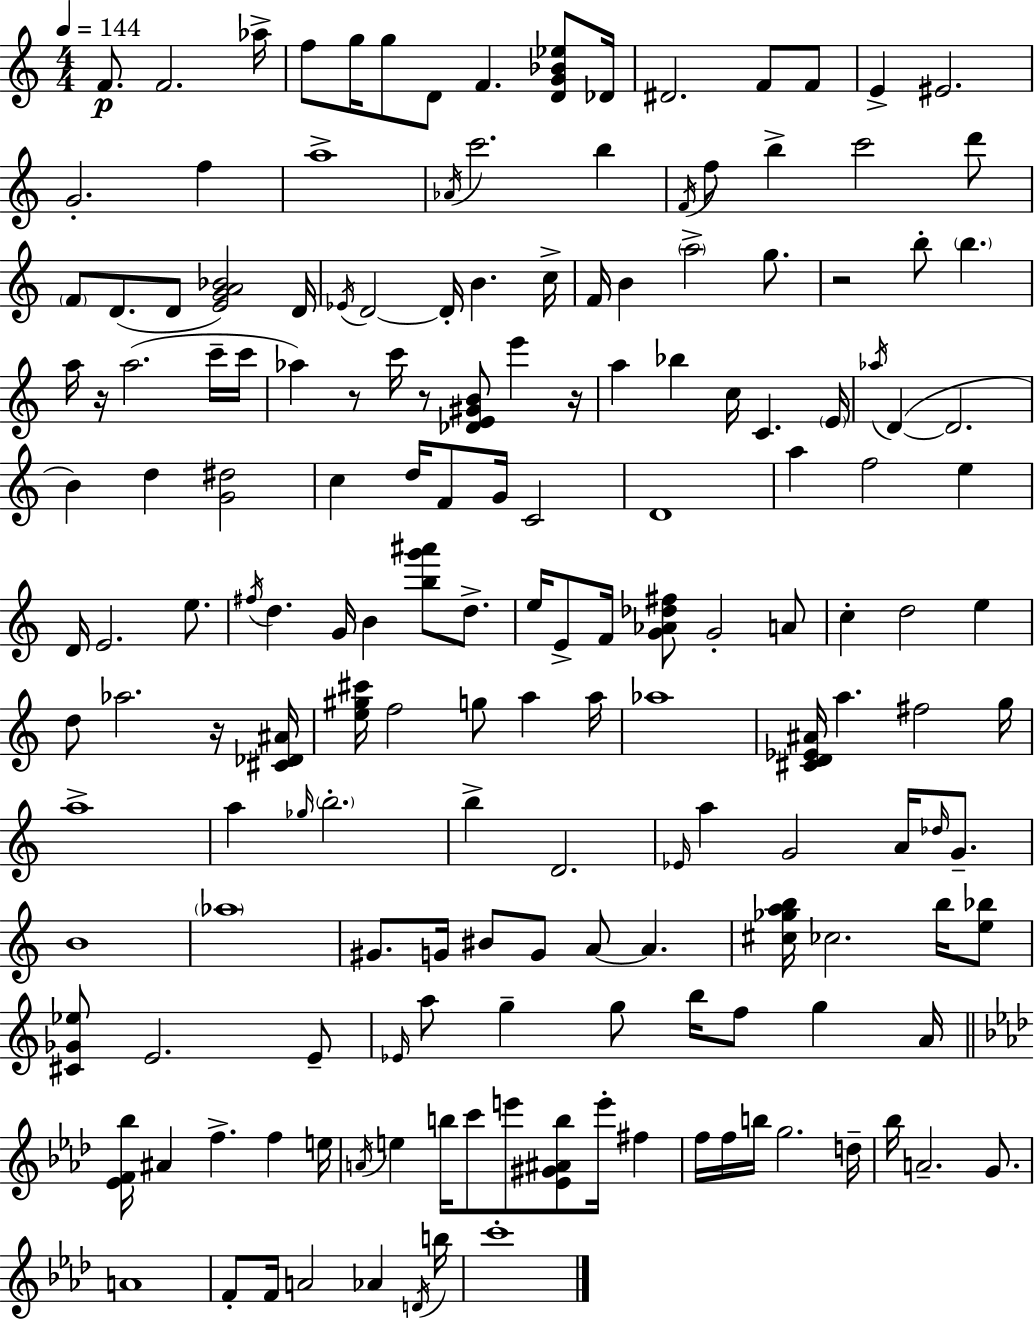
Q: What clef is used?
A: treble